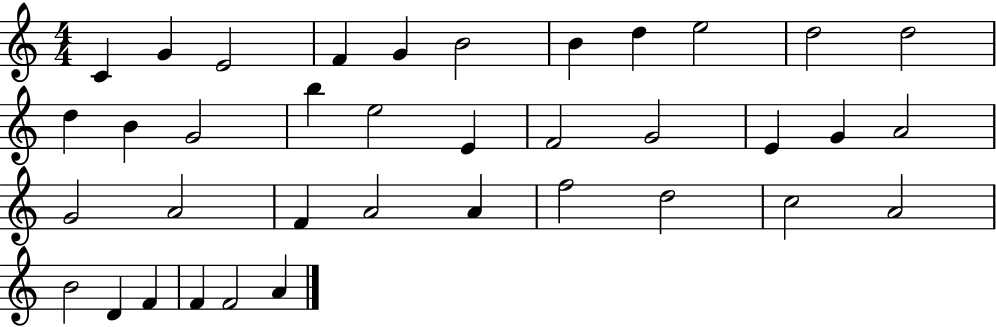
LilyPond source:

{
  \clef treble
  \numericTimeSignature
  \time 4/4
  \key c \major
  c'4 g'4 e'2 | f'4 g'4 b'2 | b'4 d''4 e''2 | d''2 d''2 | \break d''4 b'4 g'2 | b''4 e''2 e'4 | f'2 g'2 | e'4 g'4 a'2 | \break g'2 a'2 | f'4 a'2 a'4 | f''2 d''2 | c''2 a'2 | \break b'2 d'4 f'4 | f'4 f'2 a'4 | \bar "|."
}